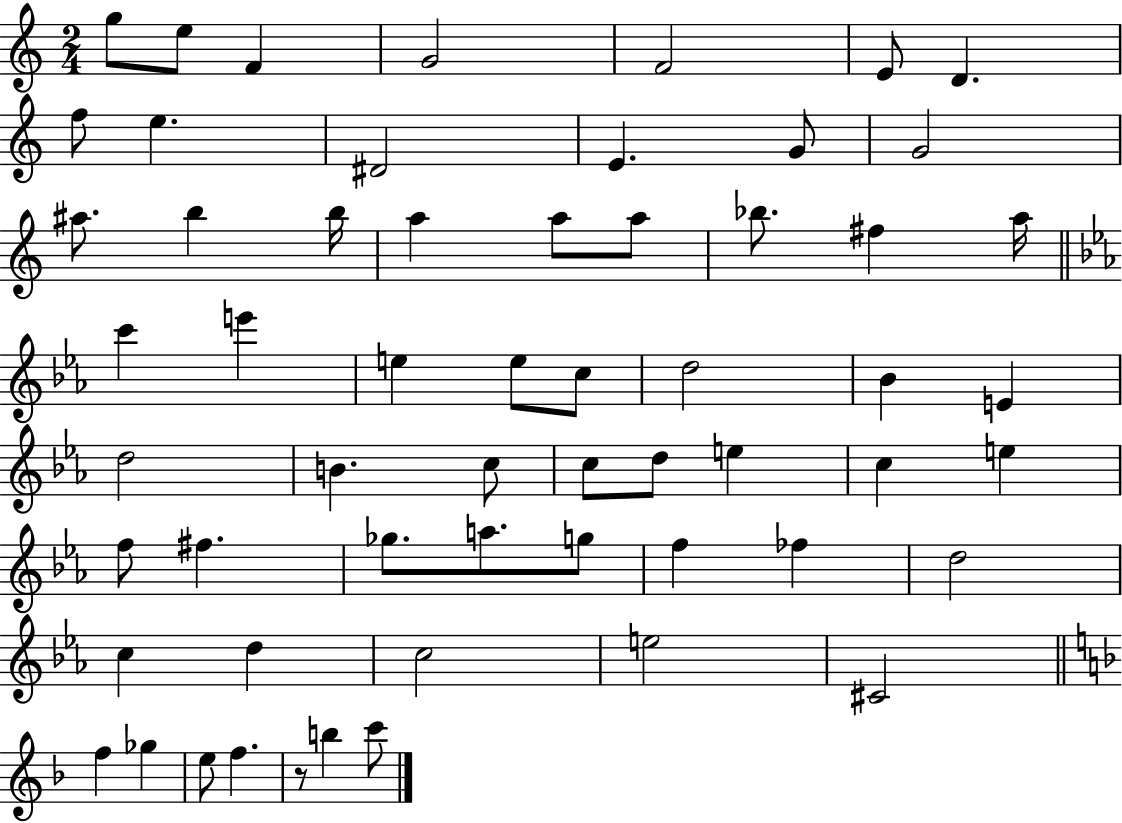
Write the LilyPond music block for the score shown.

{
  \clef treble
  \numericTimeSignature
  \time 2/4
  \key c \major
  g''8 e''8 f'4 | g'2 | f'2 | e'8 d'4. | \break f''8 e''4. | dis'2 | e'4. g'8 | g'2 | \break ais''8. b''4 b''16 | a''4 a''8 a''8 | bes''8. fis''4 a''16 | \bar "||" \break \key ees \major c'''4 e'''4 | e''4 e''8 c''8 | d''2 | bes'4 e'4 | \break d''2 | b'4. c''8 | c''8 d''8 e''4 | c''4 e''4 | \break f''8 fis''4. | ges''8. a''8. g''8 | f''4 fes''4 | d''2 | \break c''4 d''4 | c''2 | e''2 | cis'2 | \break \bar "||" \break \key f \major f''4 ges''4 | e''8 f''4. | r8 b''4 c'''8 | \bar "|."
}